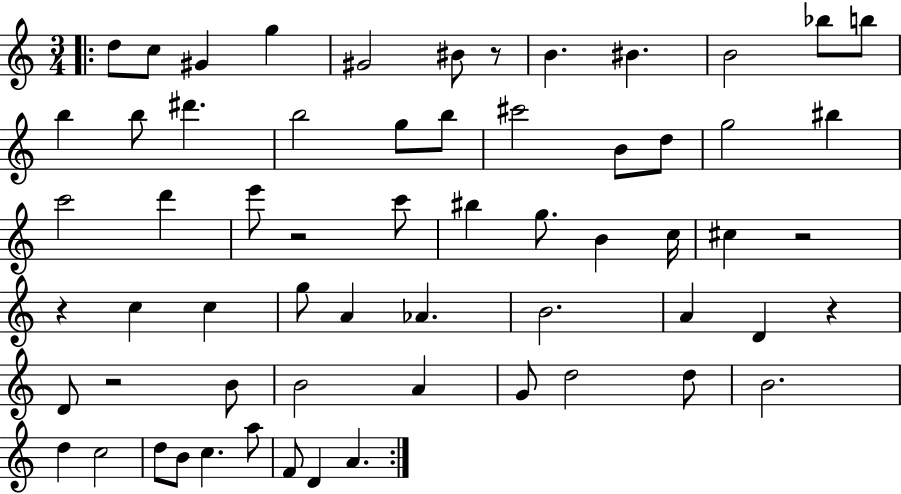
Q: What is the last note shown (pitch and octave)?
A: A4